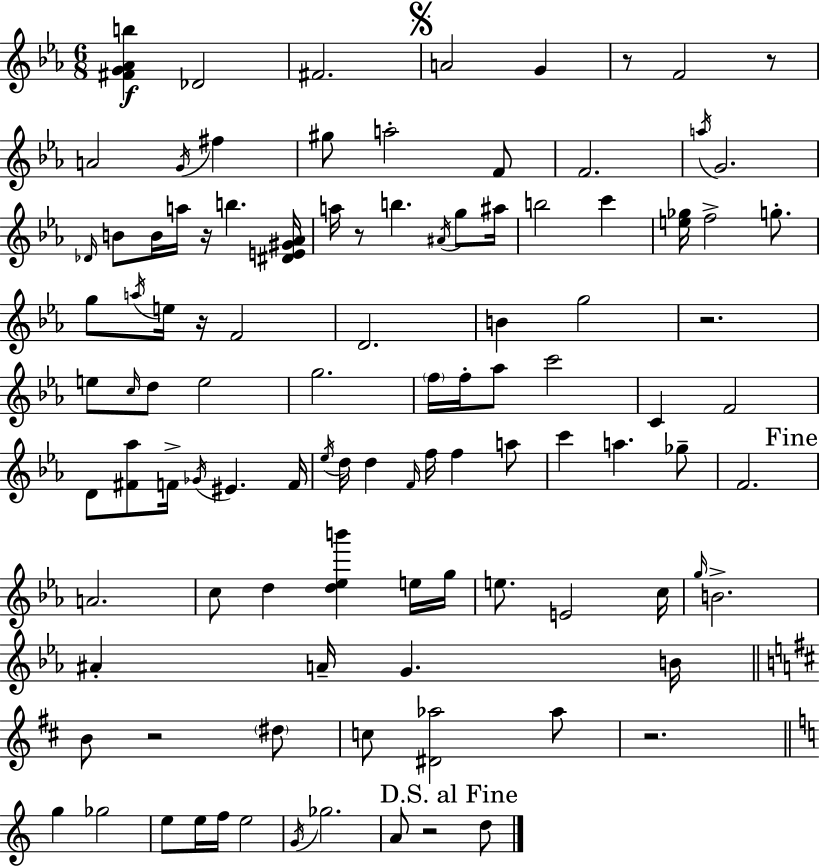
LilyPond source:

{
  \clef treble
  \numericTimeSignature
  \time 6/8
  \key c \minor
  <fis' g' aes' b''>4\f des'2 | fis'2. | \mark \markup { \musicglyph "scripts.segno" } a'2 g'4 | r8 f'2 r8 | \break a'2 \acciaccatura { g'16 } fis''4 | gis''8 a''2-. f'8 | f'2. | \acciaccatura { a''16 } g'2. | \break \grace { des'16 } b'8 b'16 a''16 r16 b''4. <dis' e' gis' aes'>16 | a''16 r8 b''4. \acciaccatura { ais'16 } g''8 ais''16 | b''2 c'''4 | <e'' ges''>16 f''2-> g''8.-. | \break g''8 \acciaccatura { a''16 } e''16 r16 f'2 | d'2. | b'4 g''2 | r2. | \break e''8 \grace { c''16 } d''8 e''2 | g''2. | \parenthesize f''16 f''16-. aes''8 c'''2 | c'4 f'2 | \break d'8 <fis' aes''>8 f'16-> \acciaccatura { ges'16 } eis'4. f'16 | \acciaccatura { ees''16 } d''16 d''4 \grace { f'16 } f''16 f''4 a''8 | c'''4 a''4. ges''8-- | f'2. | \break \once \override Score.RehearsalMark.break-visibility = #begin-of-line-invisible \once \override Score.RehearsalMark.self-alignment-X = #RIGHT \mark "Fine" a'2. | c''8 d''4 <d'' ees'' b'''>4 e''16 g''16 | e''8. e'2 c''16 | \grace { g''16 } b'2.-> | \break ais'4-. a'16-- g'4. b'16 | \bar "||" \break \key d \major b'8 r2 \parenthesize dis''8 | c''8 <dis' aes''>2 aes''8 | r2. | \bar "||" \break \key a \minor g''4 ges''2 | e''8 e''16 f''16 e''2 | \acciaccatura { g'16 } ges''2. | a'8 r2 d''8 | \break \once \override Score.RehearsalMark.break-visibility = #begin-of-line-invisible \once \override Score.RehearsalMark.self-alignment-X = #RIGHT \mark "D.S. al Fine" \bar "|."
}